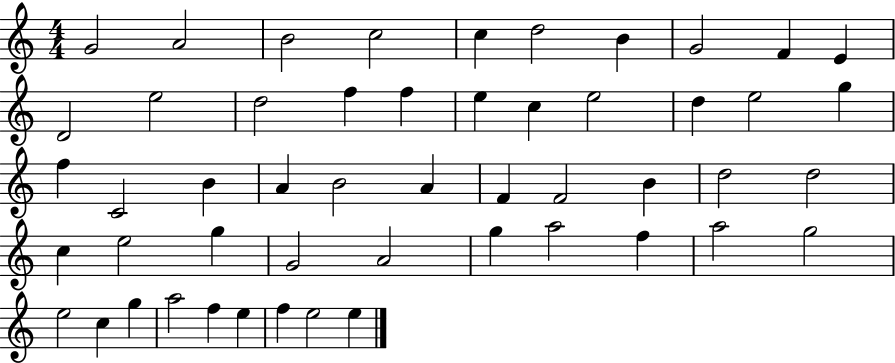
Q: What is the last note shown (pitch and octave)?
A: E5